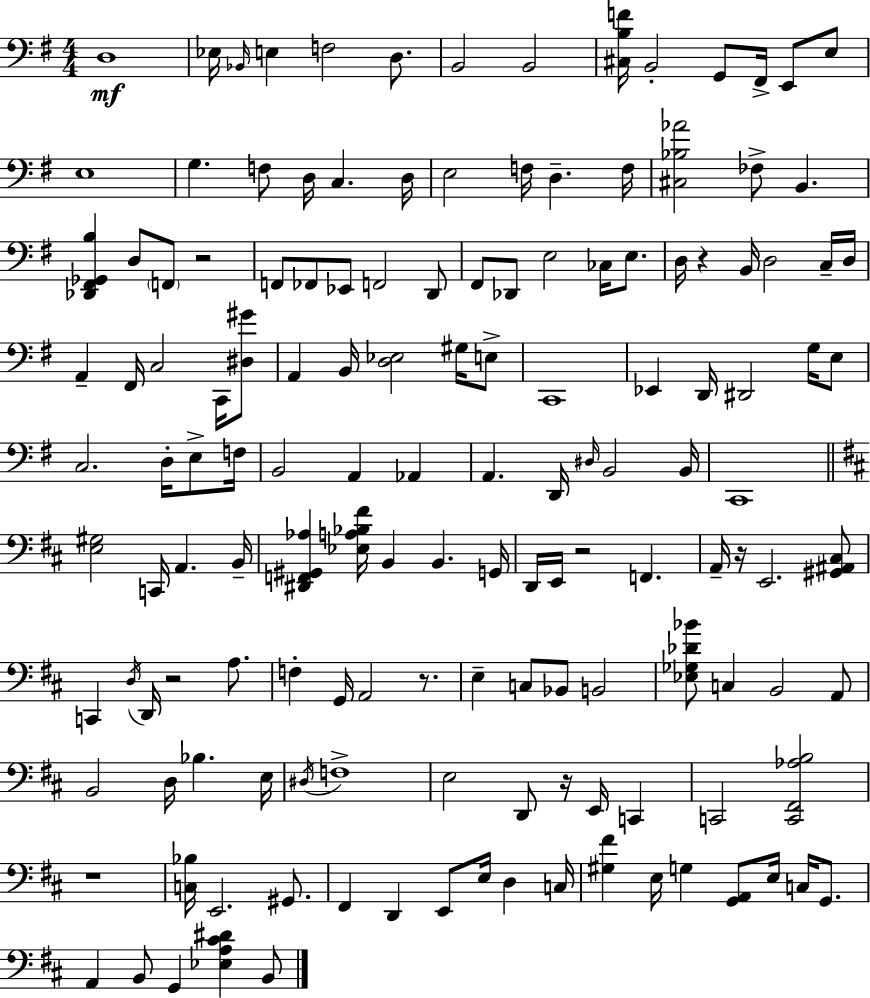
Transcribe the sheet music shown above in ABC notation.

X:1
T:
M:4/4
L:1/8
K:Em clef=bass
!mf!D,8 | _E,/2 {_B,,/2} =E,2 =F,4 D,3/2 | B,,4 B,,4 | [^C,B,=F]/2 .B,,4 G,, !accent!^F,,/2 E,, E, |
E,8 | G,3 =F, D,/2 C,3 D,/2 | E,4 =F,/2 !tenuto!D,3 =F,/2 | [^C,_B,_A]4 !accent!_F, =B,,3 |
[_D,,F,,_G,,B,]2 =D, =F,, z4 | =F,, _F,, _E,, =F,,4 D,, | F,, _D,, E,4 _C,/2 E,3/2 | D,/2 z2 B,,/2 D,4 !tenuto!C,/2 D,/2 |
!tenuto!A,,2 F,,/2 C,4 C,,/2 [^D,^G] | A,,2 B,,/2 [D,_E,]4 ^G,/2 !accent!=E, | C,,8 | _E,,2 D,,/2 ^D,,4 G,/2 =E, |
C,6 .D,/2 !accent!E, =F,/2 | B,,4 A,,2 _A,,2 | A,,3 D,,/2 {^D,/2} B,,4 B,,/2 | C,,8 ||
K:D clef=bass
[E,^G,]4 =C,,/2 A,,3 !tenuto!B,,/2 | [^D,,=F,,^G,,_A,]2 [_E,=A,_B,^F]/2 =B,,2 =B,,3 =G,,/2 | D,,/2 E,,/2 z4 =F,,3 | !tenuto!A,,/2 z/2 E,,6 [^G,,^A,,C,] |
=C,,2 {/D,/2} D,,/2 z4 A,3/2 | .=F,2 G,,/2 A,,4 z3/2 | !tenuto!E,2 =C, _B,, =B,,4 | [_E,_G,_D_B] =C,2 =B,,4 A,, |
B,,4 D,/2 _B,3 E,/2 | {/^D,/2} !accent!=F,8 | E,4 D,, z/2 E,,/2 =C,,2 | =C,,4 [=C,,F,,_A,B,]4 |
z8 | [=C,_B,]/2 E,,6 ^G,,3/2 | F,,2 D,,2 E,, E,/2 D,2 =C,/2 | [^G,F]2 E,/2 =G,2 [=G,,A,,] E,/2 =C,/2 =G,,3/2 |
A,,2 B,, G,,2 [_E,A,C^D]2 B,, |]